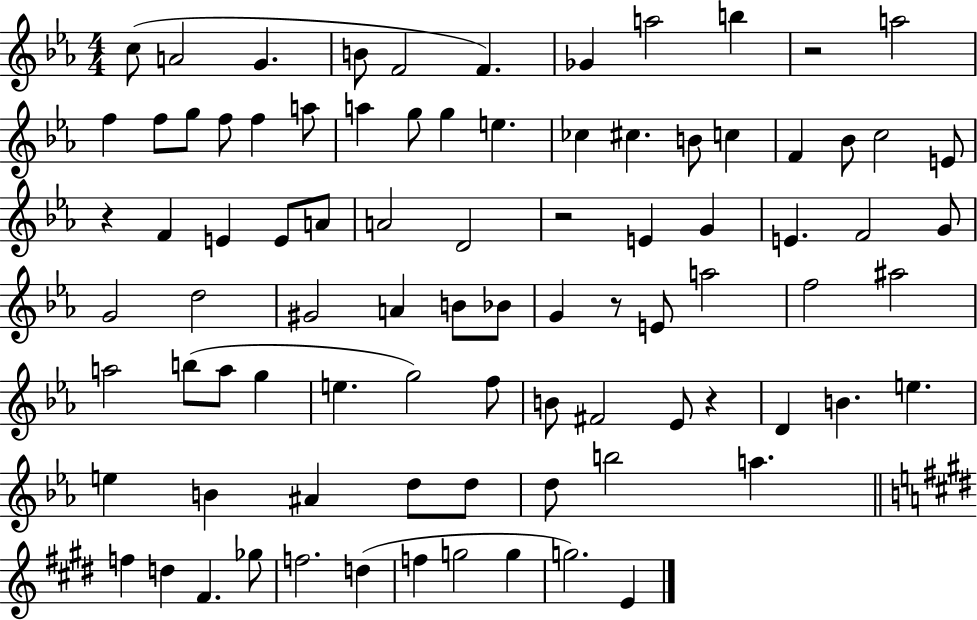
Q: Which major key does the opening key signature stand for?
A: Eb major